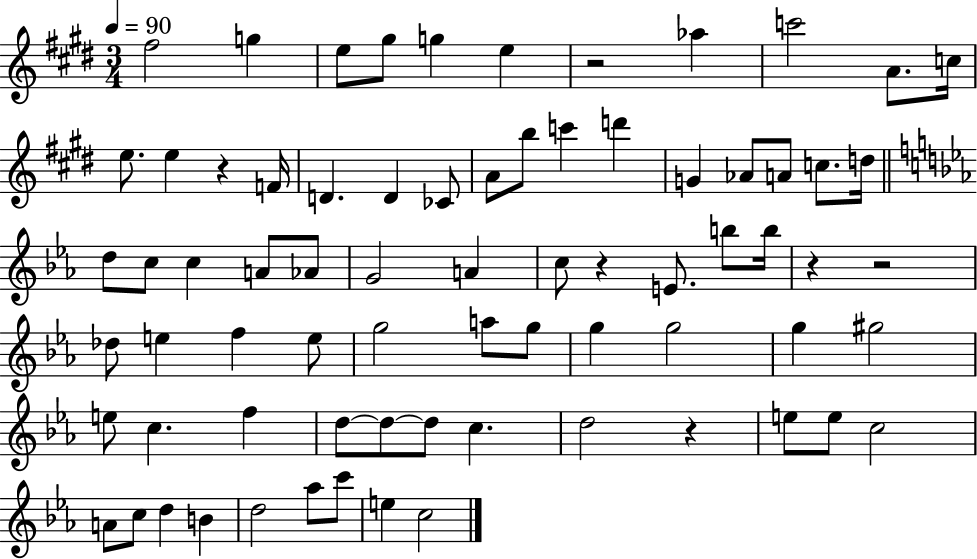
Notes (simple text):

F#5/h G5/q E5/e G#5/e G5/q E5/q R/h Ab5/q C6/h A4/e. C5/s E5/e. E5/q R/q F4/s D4/q. D4/q Cb4/e A4/e B5/e C6/q D6/q G4/q Ab4/e A4/e C5/e. D5/s D5/e C5/e C5/q A4/e Ab4/e G4/h A4/q C5/e R/q E4/e. B5/e B5/s R/q R/h Db5/e E5/q F5/q E5/e G5/h A5/e G5/e G5/q G5/h G5/q G#5/h E5/e C5/q. F5/q D5/e D5/e D5/e C5/q. D5/h R/q E5/e E5/e C5/h A4/e C5/e D5/q B4/q D5/h Ab5/e C6/e E5/q C5/h